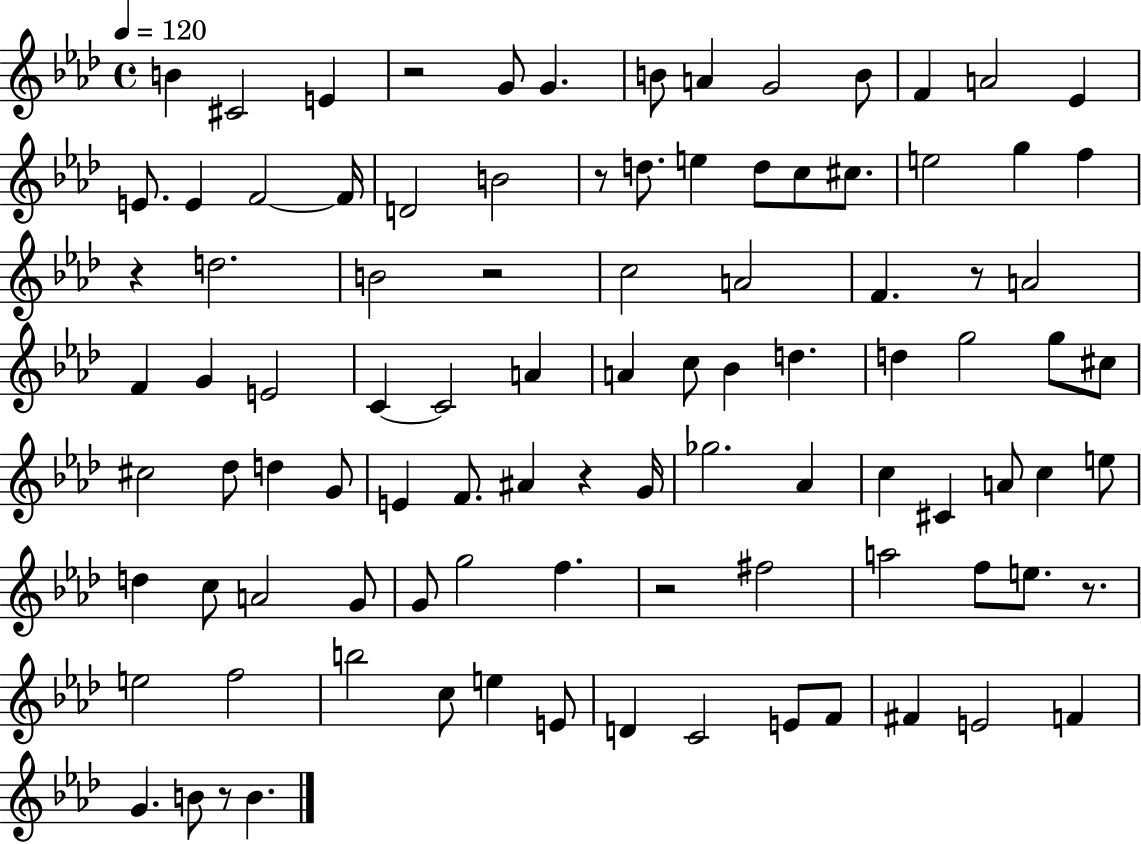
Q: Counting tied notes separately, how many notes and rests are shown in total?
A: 97